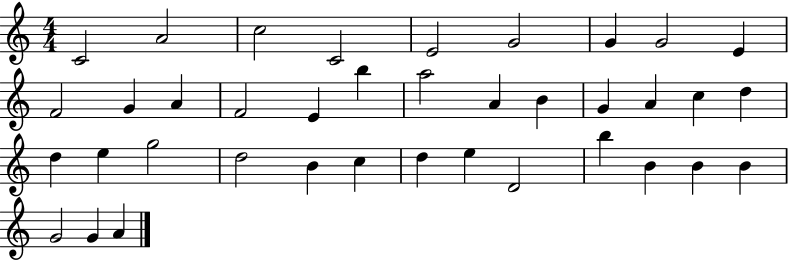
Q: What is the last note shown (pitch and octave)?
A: A4